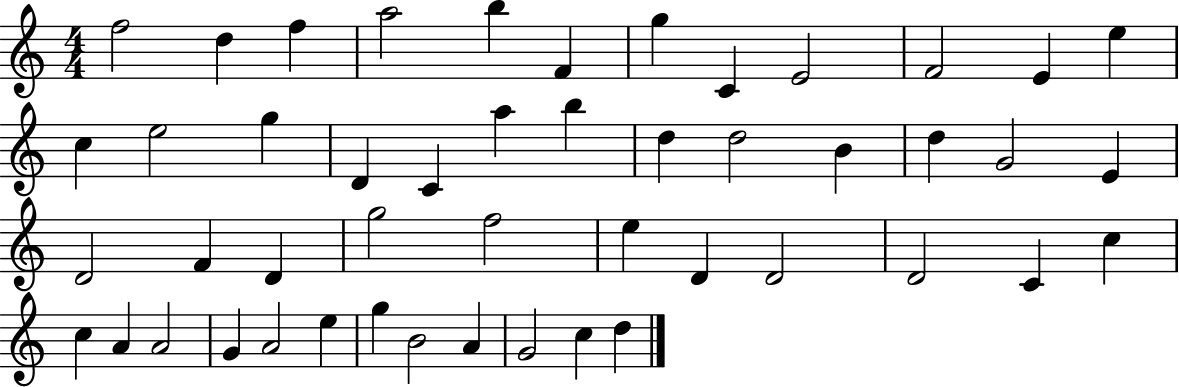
X:1
T:
M:4/4
L:1/8
K:C
f4 d2 f2 | a4 b2 F2 | g2 C2 E4 | F4 E2 e2 |
c2 e4 g2 | D2 C2 a2 b2 | d2 d4 B2 | d2 G4 E2 |
D4 F2 D2 | g4 f4 | e2 D2 D4 | D4 C2 c2 |
c2 A2 A4 | G2 A4 e2 | g2 B4 A2 | G4 c2 d2 |]